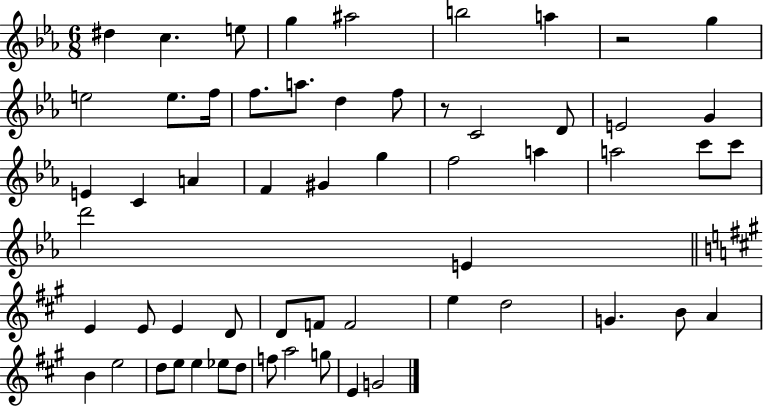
D#5/q C5/q. E5/e G5/q A#5/h B5/h A5/q R/h G5/q E5/h E5/e. F5/s F5/e. A5/e. D5/q F5/e R/e C4/h D4/e E4/h G4/q E4/q C4/q A4/q F4/q G#4/q G5/q F5/h A5/q A5/h C6/e C6/e D6/h E4/q E4/q E4/e E4/q D4/e D4/e F4/e F4/h E5/q D5/h G4/q. B4/e A4/q B4/q E5/h D5/e E5/e E5/q Eb5/e D5/e F5/e A5/h G5/e E4/q G4/h